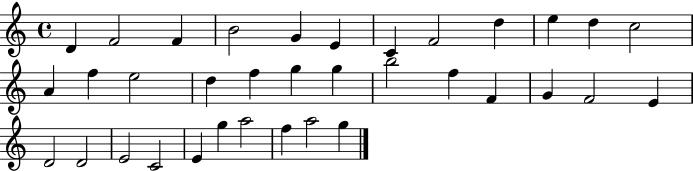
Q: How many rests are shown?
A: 0